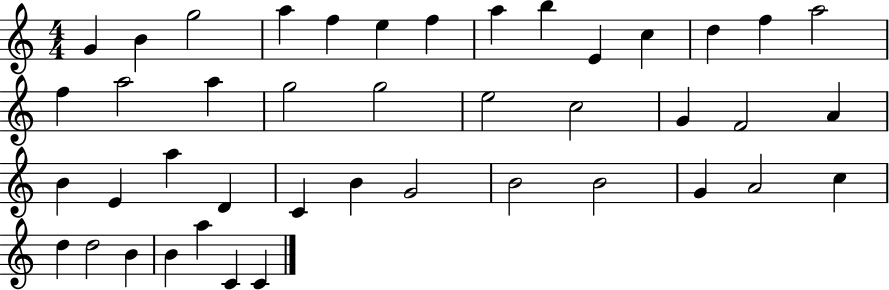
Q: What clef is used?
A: treble